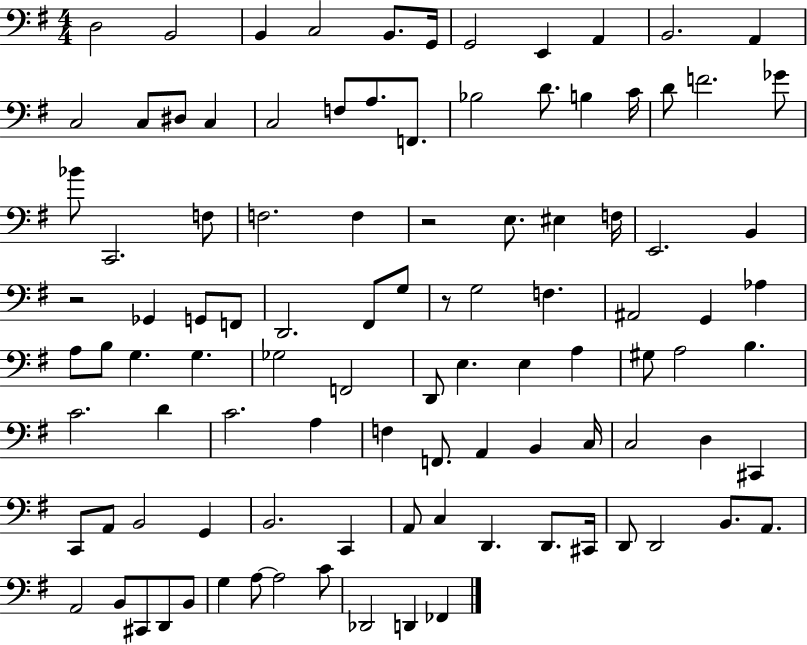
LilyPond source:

{
  \clef bass
  \numericTimeSignature
  \time 4/4
  \key g \major
  d2 b,2 | b,4 c2 b,8. g,16 | g,2 e,4 a,4 | b,2. a,4 | \break c2 c8 dis8 c4 | c2 f8 a8. f,8. | bes2 d'8. b4 c'16 | d'8 f'2. ges'8 | \break bes'8 c,2. f8 | f2. f4 | r2 e8. eis4 f16 | e,2. b,4 | \break r2 ges,4 g,8 f,8 | d,2. fis,8 g8 | r8 g2 f4. | ais,2 g,4 aes4 | \break a8 b8 g4. g4. | ges2 f,2 | d,8 e4. e4 a4 | gis8 a2 b4. | \break c'2. d'4 | c'2. a4 | f4 f,8. a,4 b,4 c16 | c2 d4 cis,4 | \break c,8 a,8 b,2 g,4 | b,2. c,4 | a,8 c4 d,4. d,8. cis,16 | d,8 d,2 b,8. a,8. | \break a,2 b,8 cis,8 d,8 b,8 | g4 a8~ a2 c'8 | des,2 d,4 fes,4 | \bar "|."
}